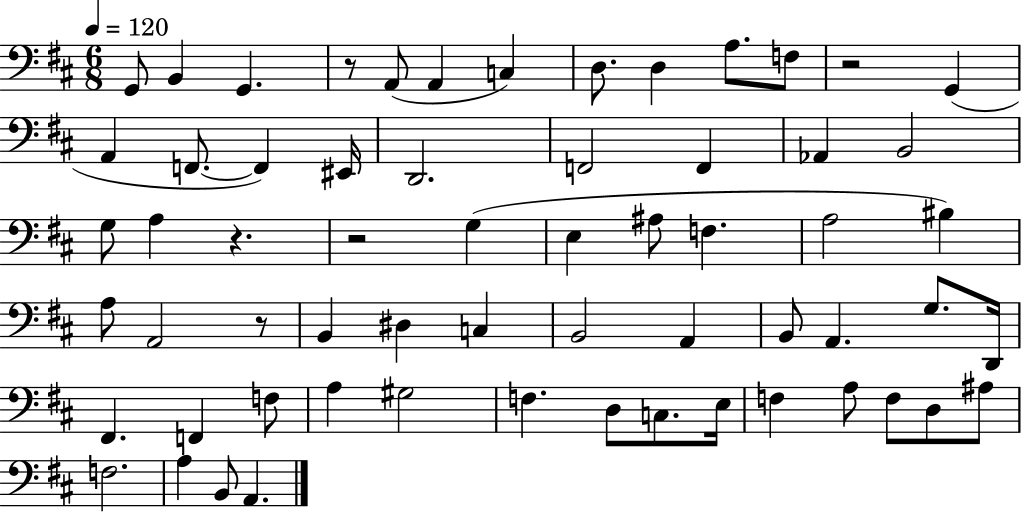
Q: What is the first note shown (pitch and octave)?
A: G2